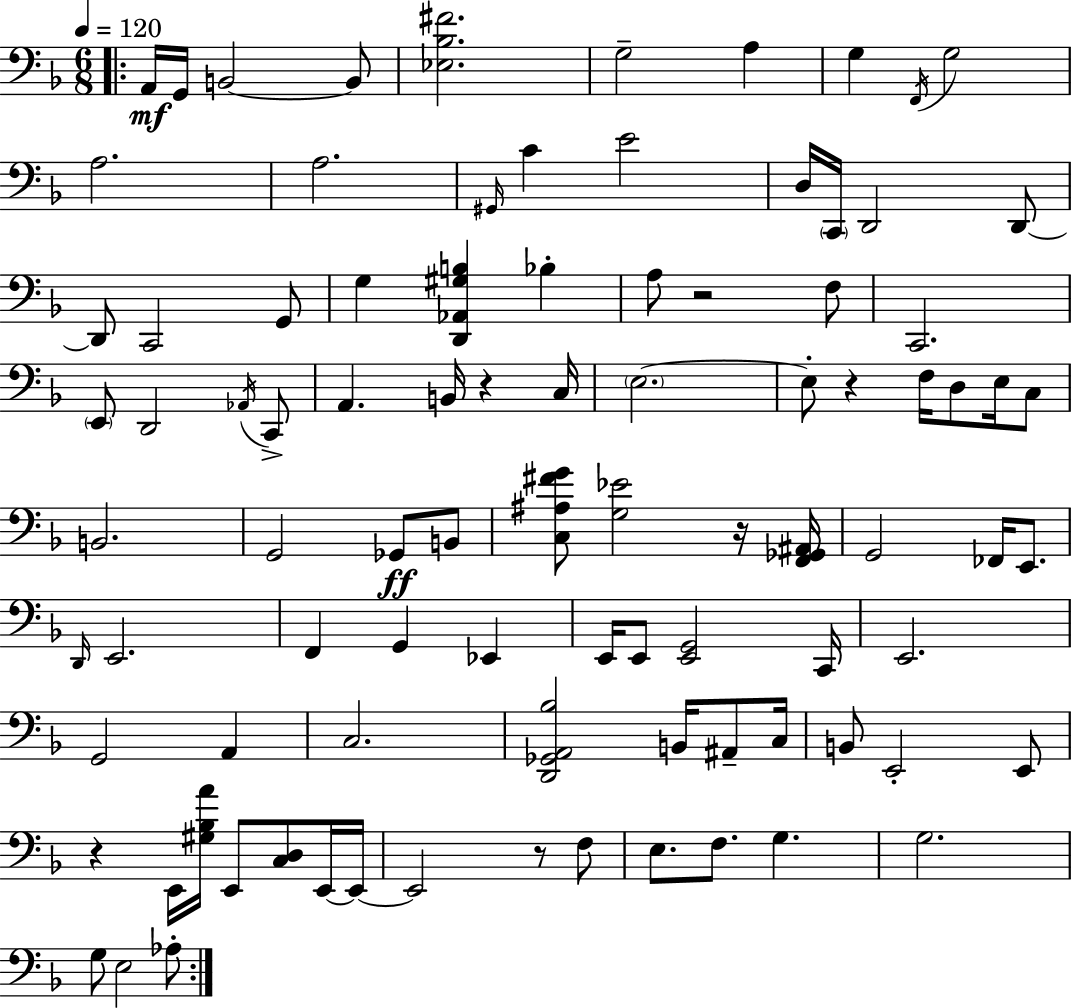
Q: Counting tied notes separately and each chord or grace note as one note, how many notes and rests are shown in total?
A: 92